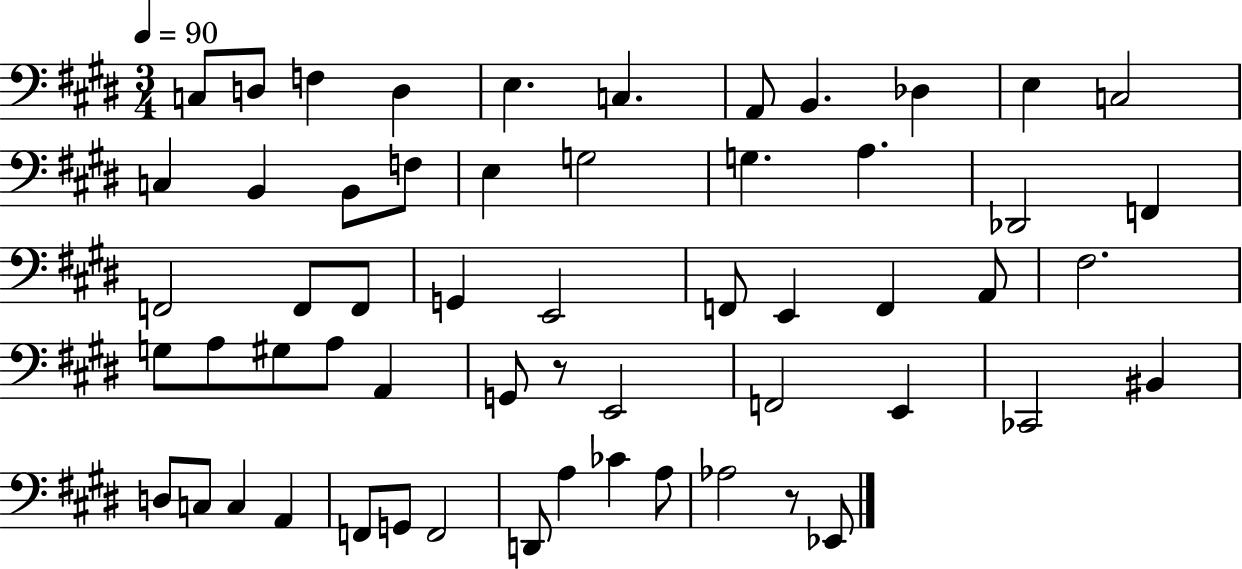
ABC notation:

X:1
T:
M:3/4
L:1/8
Q:1/4=90
K:E clef=bass
=C, =D, =F,2 =D,2 | E,3 =C,3 | A,, B,,3 _D,2 | E,2 =C,4 |
=C,2 B,,2 B,, =F, | E,2 =G,4 | =G,3 A,3 | _D,,4 =F,,2 |
=F,,4 =F,, =F,, | =G,,2 E,,4 | =F,, E,,2 =F,,2 A,, | F,6 |
=G, A, ^G, A, A,,2 | =G,, z E,,4 | =F,,4 E,,2 | _C,,4 ^B,,2 |
=D, =C, =C,2 A,,2 | =F,, =G,, =F,,4 | =D,, A,2 _C2 A, | _A,4 z _E,, |]